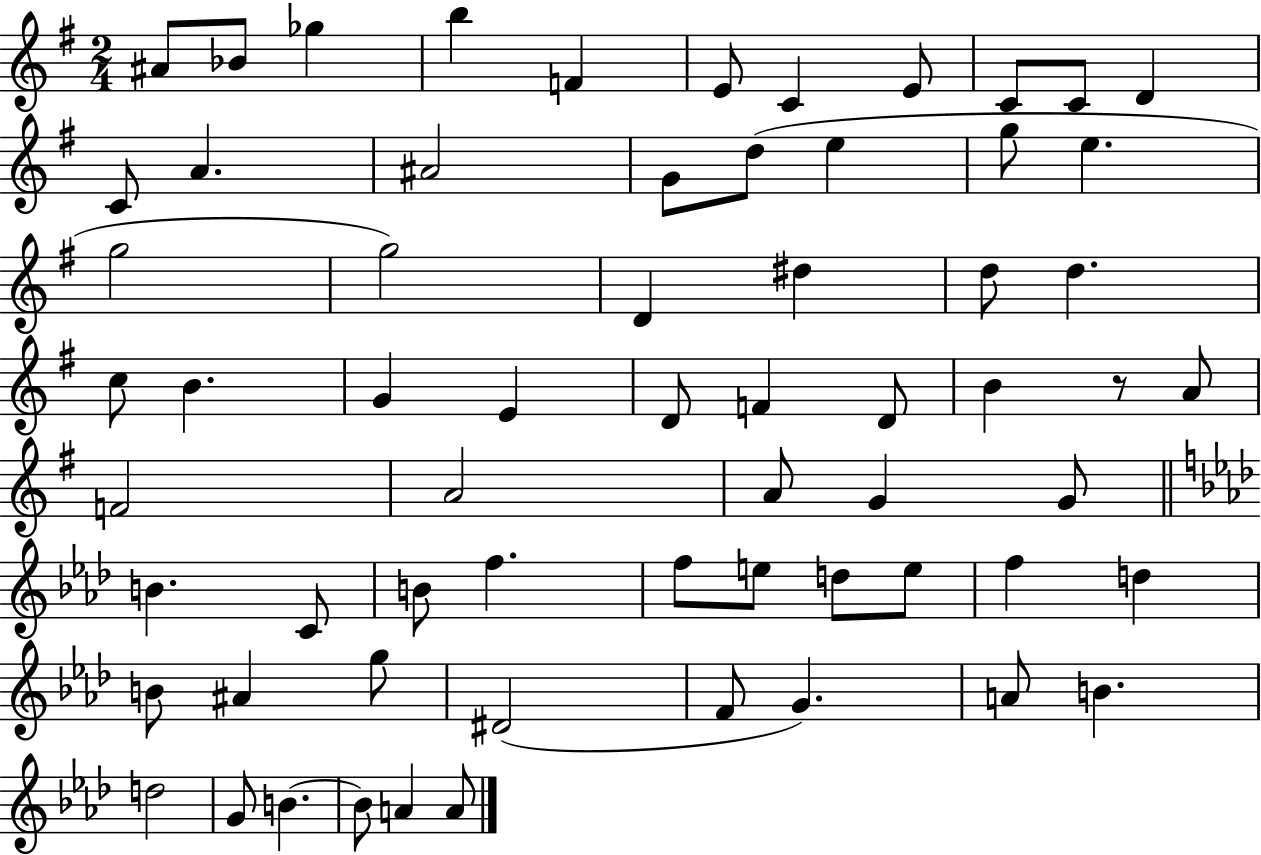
{
  \clef treble
  \numericTimeSignature
  \time 2/4
  \key g \major
  ais'8 bes'8 ges''4 | b''4 f'4 | e'8 c'4 e'8 | c'8 c'8 d'4 | \break c'8 a'4. | ais'2 | g'8 d''8( e''4 | g''8 e''4. | \break g''2 | g''2) | d'4 dis''4 | d''8 d''4. | \break c''8 b'4. | g'4 e'4 | d'8 f'4 d'8 | b'4 r8 a'8 | \break f'2 | a'2 | a'8 g'4 g'8 | \bar "||" \break \key f \minor b'4. c'8 | b'8 f''4. | f''8 e''8 d''8 e''8 | f''4 d''4 | \break b'8 ais'4 g''8 | dis'2( | f'8 g'4.) | a'8 b'4. | \break d''2 | g'8 b'4.~ | b'8 a'4 a'8 | \bar "|."
}